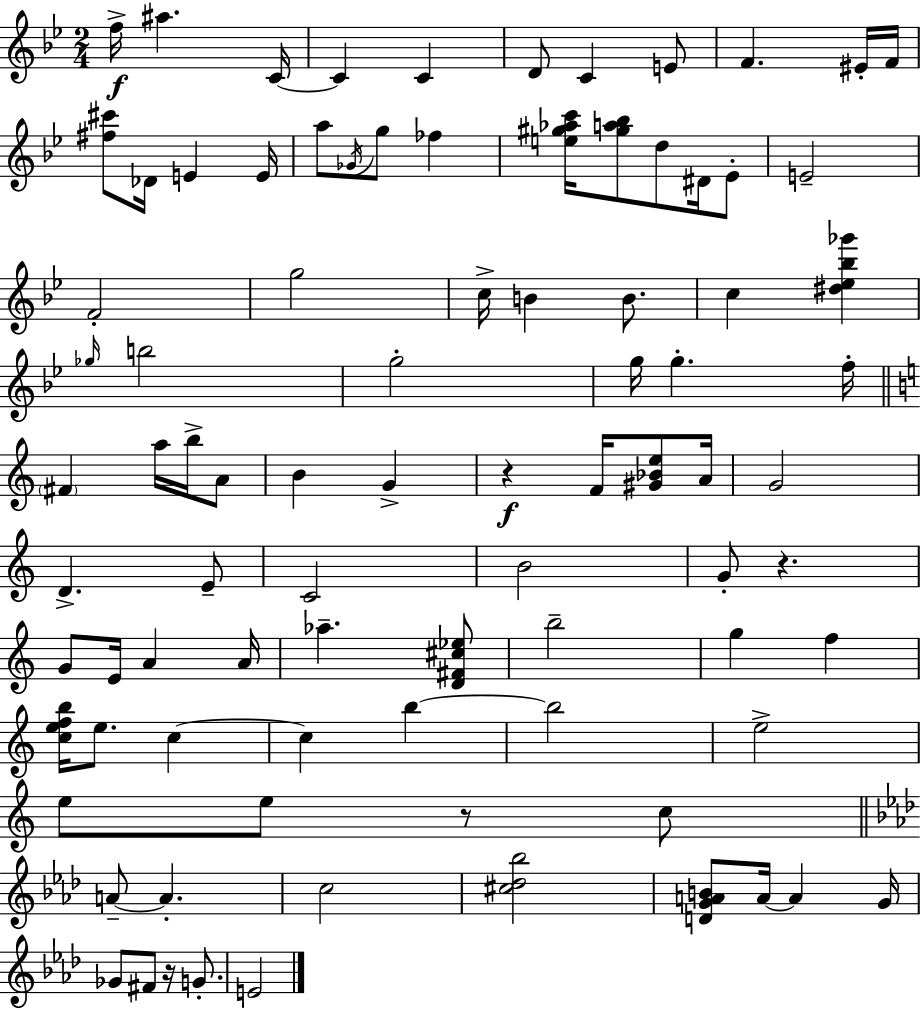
F5/s A#5/q. C4/s C4/q C4/q D4/e C4/q E4/e F4/q. E#4/s F4/s [F#5,C#6]/e Db4/s E4/q E4/s A5/e {Gb4/s} G5/e Fb5/q [E5,G#5,Ab5,C6]/s [G#5,A5,Bb5]/e D5/e D#4/s Eb4/e E4/h F4/h G5/h C5/s B4/q B4/e. C5/q [D#5,Eb5,Bb5,Gb6]/q {Gb5/s} B5/h G5/h G5/s G5/q. F5/s F#4/q A5/s B5/s A4/e B4/q G4/q R/q F4/s [G#4,Bb4,E5]/e A4/s G4/h D4/q. E4/e C4/h B4/h G4/e R/q. G4/e E4/s A4/q A4/s Ab5/q. [D4,F#4,C#5,Eb5]/e B5/h G5/q F5/q [C5,E5,F5,B5]/s E5/e. C5/q C5/q B5/q B5/h E5/h E5/e E5/e R/e C5/e A4/e A4/q. C5/h [C#5,Db5,Bb5]/h [D4,G4,A4,B4]/e A4/s A4/q G4/s Gb4/e F#4/e R/s G4/e. E4/h